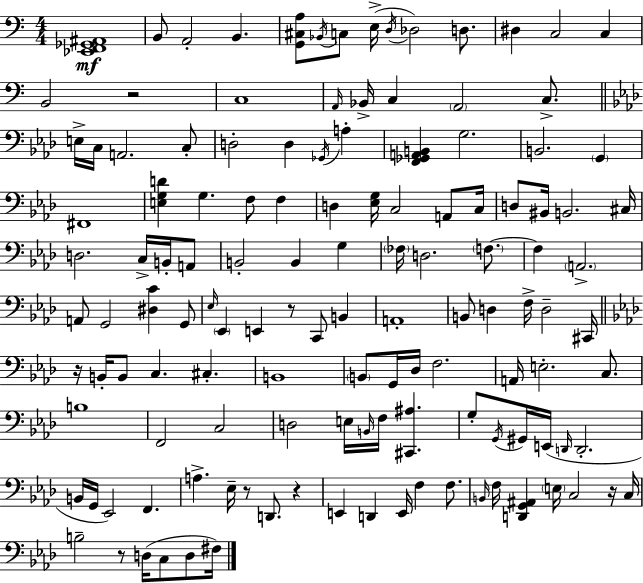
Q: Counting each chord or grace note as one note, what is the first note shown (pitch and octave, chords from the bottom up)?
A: [Eb2,F2,Gb2,A#2]